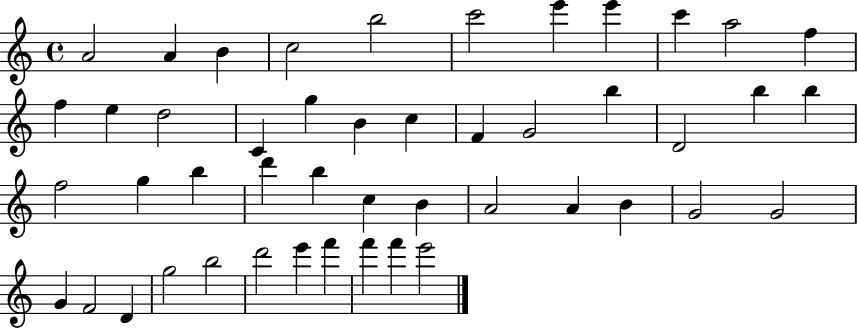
{
  \clef treble
  \time 4/4
  \defaultTimeSignature
  \key c \major
  a'2 a'4 b'4 | c''2 b''2 | c'''2 e'''4 e'''4 | c'''4 a''2 f''4 | \break f''4 e''4 d''2 | c'4 g''4 b'4 c''4 | f'4 g'2 b''4 | d'2 b''4 b''4 | \break f''2 g''4 b''4 | d'''4 b''4 c''4 b'4 | a'2 a'4 b'4 | g'2 g'2 | \break g'4 f'2 d'4 | g''2 b''2 | d'''2 e'''4 f'''4 | f'''4 f'''4 e'''2 | \break \bar "|."
}